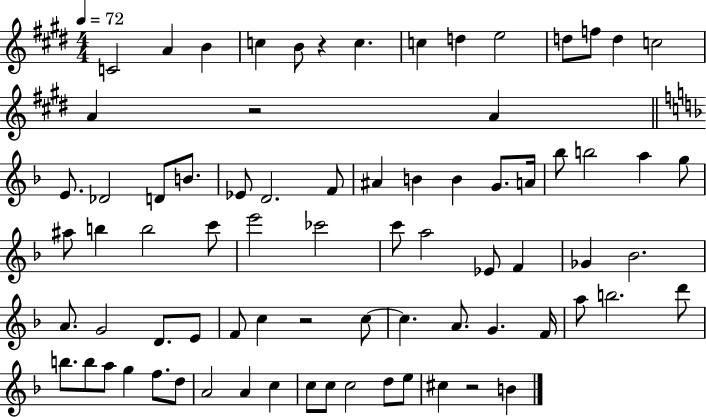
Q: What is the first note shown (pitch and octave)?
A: C4